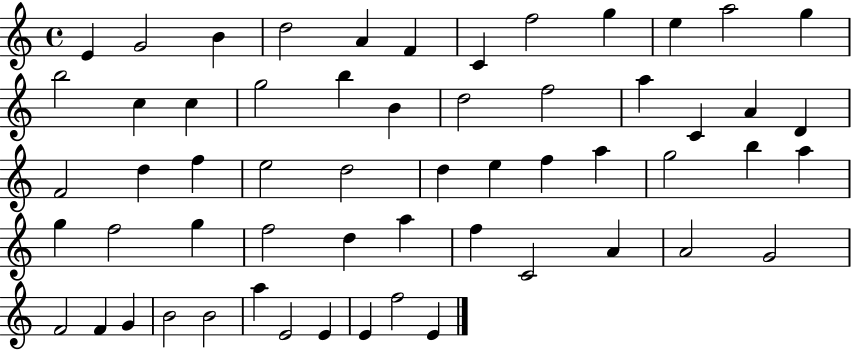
E4/q G4/h B4/q D5/h A4/q F4/q C4/q F5/h G5/q E5/q A5/h G5/q B5/h C5/q C5/q G5/h B5/q B4/q D5/h F5/h A5/q C4/q A4/q D4/q F4/h D5/q F5/q E5/h D5/h D5/q E5/q F5/q A5/q G5/h B5/q A5/q G5/q F5/h G5/q F5/h D5/q A5/q F5/q C4/h A4/q A4/h G4/h F4/h F4/q G4/q B4/h B4/h A5/q E4/h E4/q E4/q F5/h E4/q